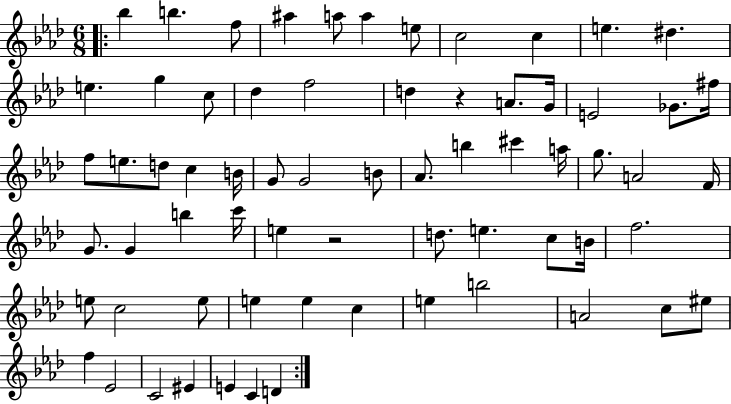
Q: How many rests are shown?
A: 2